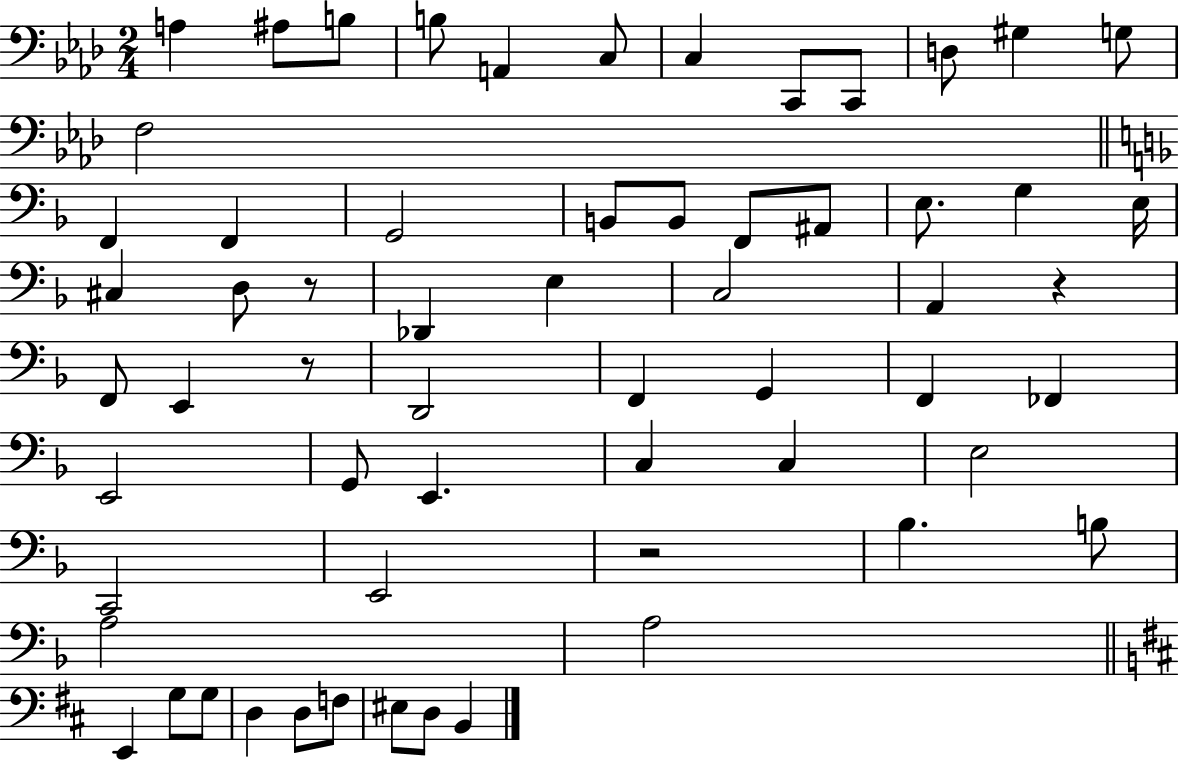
X:1
T:
M:2/4
L:1/8
K:Ab clef=bass
=A,2 ^A, =B, | =B, =A,,2 C, | C,2 C,, C,, | =D, ^G,2 =G, |
F,4 ||
K:F clef=bass
F,,2 F,,2 | G,,4 | =B,, =B,, F,, ^A,, | E,3/2 G,2 E,/2 |
^C,2 D, z | _D,,2 E,2 | C,4 | A,,2 z2 |
F,, E,,2 z | D,,4 | F,,2 G,,2 | F,,2 _F,,2 |
E,,4 | G,, E,,3 | C,2 C,2 | E,4 |
C,,4 | E,,4 | z4 | B,3 =B, |
A,4 | A,4 ||
K:D clef=bass
E,,2 G, G, | D,2 D, =F, | ^E, D, B,,2 |]